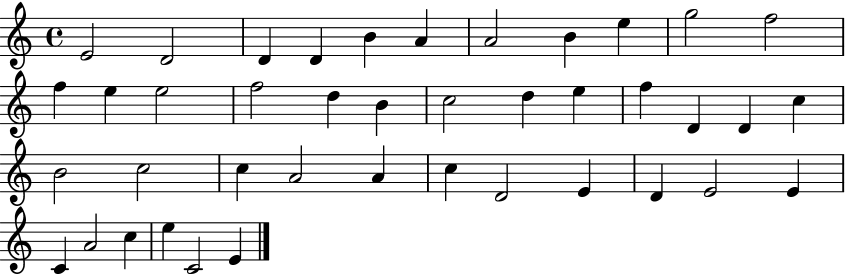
{
  \clef treble
  \time 4/4
  \defaultTimeSignature
  \key c \major
  e'2 d'2 | d'4 d'4 b'4 a'4 | a'2 b'4 e''4 | g''2 f''2 | \break f''4 e''4 e''2 | f''2 d''4 b'4 | c''2 d''4 e''4 | f''4 d'4 d'4 c''4 | \break b'2 c''2 | c''4 a'2 a'4 | c''4 d'2 e'4 | d'4 e'2 e'4 | \break c'4 a'2 c''4 | e''4 c'2 e'4 | \bar "|."
}